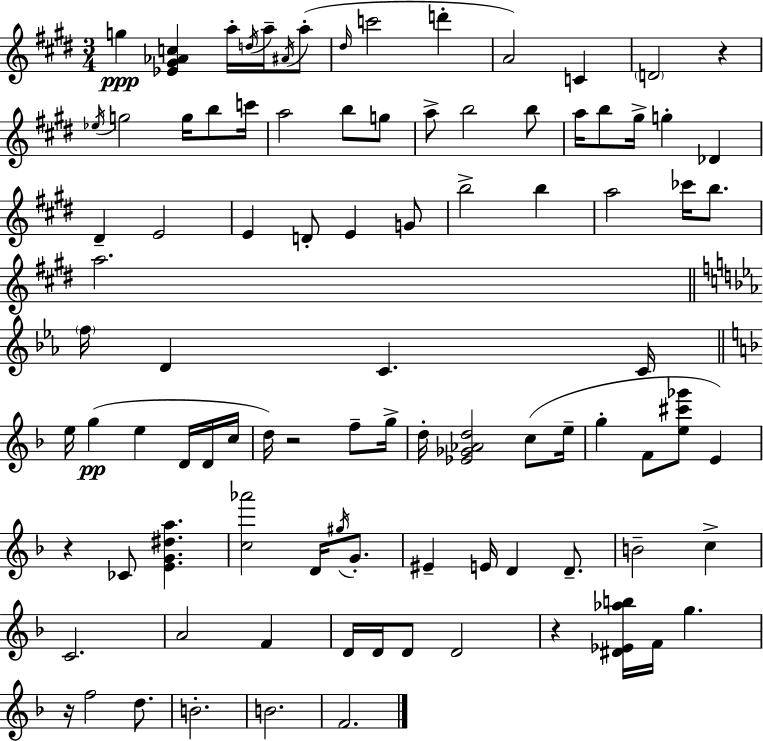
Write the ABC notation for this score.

X:1
T:
M:3/4
L:1/8
K:E
!ppp!=g2 [_E^G_A=c]2 .=a/2 {/=d/2} !tenuto!=a/2 {/^A/2} (.=a | {d/2} =c'4 .=d'2 | A4) =C2 | =D4 z2 |
{/_e/2} =g4 =g/2 b =c'/2 | a4 b =g | !accent!a b4 b | a/2 b !accent!g/2 .=g2 _D2 |
!tenuto!D2 E4 | E2 .=D E2 =G | !accent!b4 b2 | a4 _c'/2 b3/2 |
a6 ||
K:Cm
f/2 D2 C3 C/2 ||
K:F
e/2 (!pp!g2 e2 D/2 D/2 c/2 | d/2) z4 !tenuto!f !accent!g/2 | .d/2 [_E_G_Ad]4 (c !tenuto!=e/2 | .g2 F [e^c'_g'] E2) |
z2 _C [EG^da]3 | [c_a']4 D/2 {/^g/2} .=G3/2 | !tenuto!^E2 =E/2 D2 !tenuto!D3/2 | !tenuto!=B4 !accent!c2 |
C6 | A4 F2 | D/2 D/2 D D4 | z2 [^D_E_a=b]/2 F/2 g3 |
z/2 f4 d3/2 | .=B6 | =B6 | F6 |]